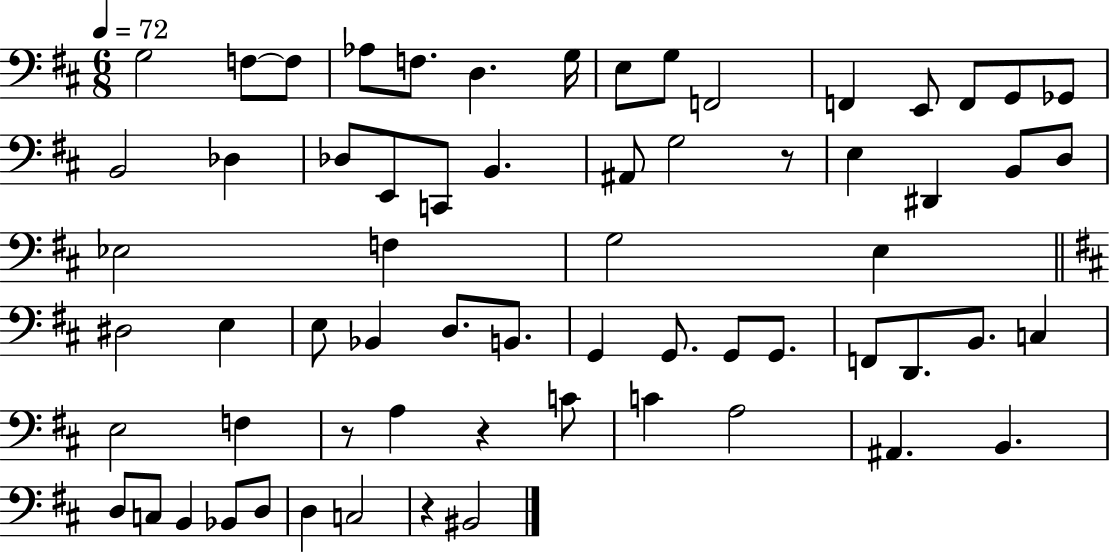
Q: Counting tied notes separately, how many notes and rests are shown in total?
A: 65